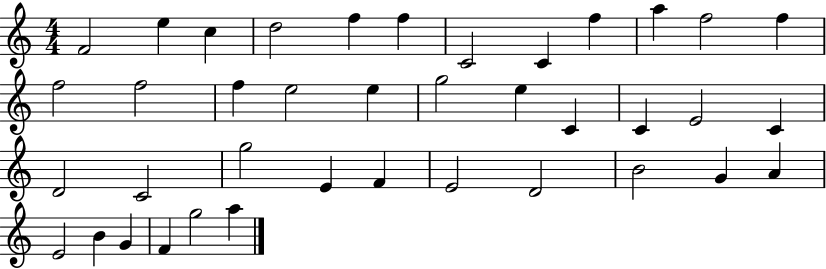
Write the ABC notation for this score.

X:1
T:
M:4/4
L:1/8
K:C
F4 e2 c2 | d4 f2 f2 | C4 C2 f2 | a2 f4 f2 |
f4 f4 | f2 e4 e2 | g4 e2 C2 | C2 E4 C2 |
D4 C4 | g4 E2 F2 | E4 D4 | B4 G2 A2 |
E4 B2 G2 | F2 g4 a2 |]